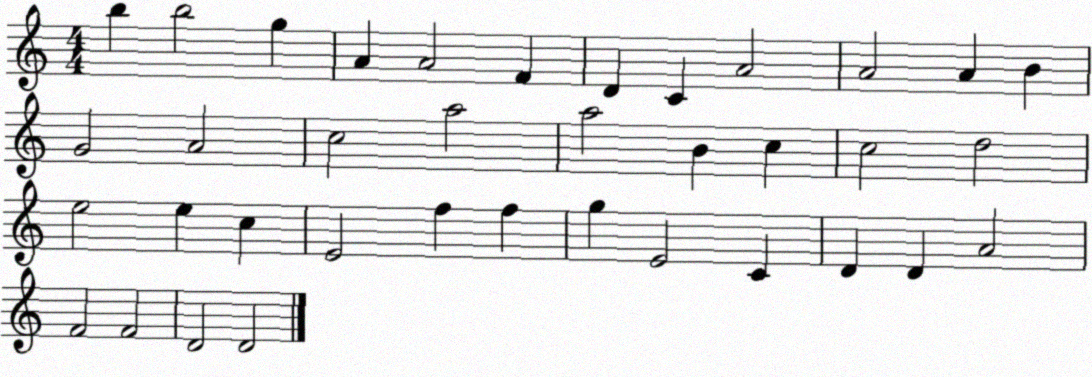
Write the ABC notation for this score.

X:1
T:
M:4/4
L:1/8
K:C
b2 b4 g2 | A2 A4 F2 | D2 C2 A4 | A4 A2 B2 |
G4 A4 | c4 a4 | a4 B2 c2 | c4 d4 |
e4 e2 c2 | E4 f2 f2 | g2 E4 C2 | D2 D2 A4 |
F4 F4 | D4 D4 |]